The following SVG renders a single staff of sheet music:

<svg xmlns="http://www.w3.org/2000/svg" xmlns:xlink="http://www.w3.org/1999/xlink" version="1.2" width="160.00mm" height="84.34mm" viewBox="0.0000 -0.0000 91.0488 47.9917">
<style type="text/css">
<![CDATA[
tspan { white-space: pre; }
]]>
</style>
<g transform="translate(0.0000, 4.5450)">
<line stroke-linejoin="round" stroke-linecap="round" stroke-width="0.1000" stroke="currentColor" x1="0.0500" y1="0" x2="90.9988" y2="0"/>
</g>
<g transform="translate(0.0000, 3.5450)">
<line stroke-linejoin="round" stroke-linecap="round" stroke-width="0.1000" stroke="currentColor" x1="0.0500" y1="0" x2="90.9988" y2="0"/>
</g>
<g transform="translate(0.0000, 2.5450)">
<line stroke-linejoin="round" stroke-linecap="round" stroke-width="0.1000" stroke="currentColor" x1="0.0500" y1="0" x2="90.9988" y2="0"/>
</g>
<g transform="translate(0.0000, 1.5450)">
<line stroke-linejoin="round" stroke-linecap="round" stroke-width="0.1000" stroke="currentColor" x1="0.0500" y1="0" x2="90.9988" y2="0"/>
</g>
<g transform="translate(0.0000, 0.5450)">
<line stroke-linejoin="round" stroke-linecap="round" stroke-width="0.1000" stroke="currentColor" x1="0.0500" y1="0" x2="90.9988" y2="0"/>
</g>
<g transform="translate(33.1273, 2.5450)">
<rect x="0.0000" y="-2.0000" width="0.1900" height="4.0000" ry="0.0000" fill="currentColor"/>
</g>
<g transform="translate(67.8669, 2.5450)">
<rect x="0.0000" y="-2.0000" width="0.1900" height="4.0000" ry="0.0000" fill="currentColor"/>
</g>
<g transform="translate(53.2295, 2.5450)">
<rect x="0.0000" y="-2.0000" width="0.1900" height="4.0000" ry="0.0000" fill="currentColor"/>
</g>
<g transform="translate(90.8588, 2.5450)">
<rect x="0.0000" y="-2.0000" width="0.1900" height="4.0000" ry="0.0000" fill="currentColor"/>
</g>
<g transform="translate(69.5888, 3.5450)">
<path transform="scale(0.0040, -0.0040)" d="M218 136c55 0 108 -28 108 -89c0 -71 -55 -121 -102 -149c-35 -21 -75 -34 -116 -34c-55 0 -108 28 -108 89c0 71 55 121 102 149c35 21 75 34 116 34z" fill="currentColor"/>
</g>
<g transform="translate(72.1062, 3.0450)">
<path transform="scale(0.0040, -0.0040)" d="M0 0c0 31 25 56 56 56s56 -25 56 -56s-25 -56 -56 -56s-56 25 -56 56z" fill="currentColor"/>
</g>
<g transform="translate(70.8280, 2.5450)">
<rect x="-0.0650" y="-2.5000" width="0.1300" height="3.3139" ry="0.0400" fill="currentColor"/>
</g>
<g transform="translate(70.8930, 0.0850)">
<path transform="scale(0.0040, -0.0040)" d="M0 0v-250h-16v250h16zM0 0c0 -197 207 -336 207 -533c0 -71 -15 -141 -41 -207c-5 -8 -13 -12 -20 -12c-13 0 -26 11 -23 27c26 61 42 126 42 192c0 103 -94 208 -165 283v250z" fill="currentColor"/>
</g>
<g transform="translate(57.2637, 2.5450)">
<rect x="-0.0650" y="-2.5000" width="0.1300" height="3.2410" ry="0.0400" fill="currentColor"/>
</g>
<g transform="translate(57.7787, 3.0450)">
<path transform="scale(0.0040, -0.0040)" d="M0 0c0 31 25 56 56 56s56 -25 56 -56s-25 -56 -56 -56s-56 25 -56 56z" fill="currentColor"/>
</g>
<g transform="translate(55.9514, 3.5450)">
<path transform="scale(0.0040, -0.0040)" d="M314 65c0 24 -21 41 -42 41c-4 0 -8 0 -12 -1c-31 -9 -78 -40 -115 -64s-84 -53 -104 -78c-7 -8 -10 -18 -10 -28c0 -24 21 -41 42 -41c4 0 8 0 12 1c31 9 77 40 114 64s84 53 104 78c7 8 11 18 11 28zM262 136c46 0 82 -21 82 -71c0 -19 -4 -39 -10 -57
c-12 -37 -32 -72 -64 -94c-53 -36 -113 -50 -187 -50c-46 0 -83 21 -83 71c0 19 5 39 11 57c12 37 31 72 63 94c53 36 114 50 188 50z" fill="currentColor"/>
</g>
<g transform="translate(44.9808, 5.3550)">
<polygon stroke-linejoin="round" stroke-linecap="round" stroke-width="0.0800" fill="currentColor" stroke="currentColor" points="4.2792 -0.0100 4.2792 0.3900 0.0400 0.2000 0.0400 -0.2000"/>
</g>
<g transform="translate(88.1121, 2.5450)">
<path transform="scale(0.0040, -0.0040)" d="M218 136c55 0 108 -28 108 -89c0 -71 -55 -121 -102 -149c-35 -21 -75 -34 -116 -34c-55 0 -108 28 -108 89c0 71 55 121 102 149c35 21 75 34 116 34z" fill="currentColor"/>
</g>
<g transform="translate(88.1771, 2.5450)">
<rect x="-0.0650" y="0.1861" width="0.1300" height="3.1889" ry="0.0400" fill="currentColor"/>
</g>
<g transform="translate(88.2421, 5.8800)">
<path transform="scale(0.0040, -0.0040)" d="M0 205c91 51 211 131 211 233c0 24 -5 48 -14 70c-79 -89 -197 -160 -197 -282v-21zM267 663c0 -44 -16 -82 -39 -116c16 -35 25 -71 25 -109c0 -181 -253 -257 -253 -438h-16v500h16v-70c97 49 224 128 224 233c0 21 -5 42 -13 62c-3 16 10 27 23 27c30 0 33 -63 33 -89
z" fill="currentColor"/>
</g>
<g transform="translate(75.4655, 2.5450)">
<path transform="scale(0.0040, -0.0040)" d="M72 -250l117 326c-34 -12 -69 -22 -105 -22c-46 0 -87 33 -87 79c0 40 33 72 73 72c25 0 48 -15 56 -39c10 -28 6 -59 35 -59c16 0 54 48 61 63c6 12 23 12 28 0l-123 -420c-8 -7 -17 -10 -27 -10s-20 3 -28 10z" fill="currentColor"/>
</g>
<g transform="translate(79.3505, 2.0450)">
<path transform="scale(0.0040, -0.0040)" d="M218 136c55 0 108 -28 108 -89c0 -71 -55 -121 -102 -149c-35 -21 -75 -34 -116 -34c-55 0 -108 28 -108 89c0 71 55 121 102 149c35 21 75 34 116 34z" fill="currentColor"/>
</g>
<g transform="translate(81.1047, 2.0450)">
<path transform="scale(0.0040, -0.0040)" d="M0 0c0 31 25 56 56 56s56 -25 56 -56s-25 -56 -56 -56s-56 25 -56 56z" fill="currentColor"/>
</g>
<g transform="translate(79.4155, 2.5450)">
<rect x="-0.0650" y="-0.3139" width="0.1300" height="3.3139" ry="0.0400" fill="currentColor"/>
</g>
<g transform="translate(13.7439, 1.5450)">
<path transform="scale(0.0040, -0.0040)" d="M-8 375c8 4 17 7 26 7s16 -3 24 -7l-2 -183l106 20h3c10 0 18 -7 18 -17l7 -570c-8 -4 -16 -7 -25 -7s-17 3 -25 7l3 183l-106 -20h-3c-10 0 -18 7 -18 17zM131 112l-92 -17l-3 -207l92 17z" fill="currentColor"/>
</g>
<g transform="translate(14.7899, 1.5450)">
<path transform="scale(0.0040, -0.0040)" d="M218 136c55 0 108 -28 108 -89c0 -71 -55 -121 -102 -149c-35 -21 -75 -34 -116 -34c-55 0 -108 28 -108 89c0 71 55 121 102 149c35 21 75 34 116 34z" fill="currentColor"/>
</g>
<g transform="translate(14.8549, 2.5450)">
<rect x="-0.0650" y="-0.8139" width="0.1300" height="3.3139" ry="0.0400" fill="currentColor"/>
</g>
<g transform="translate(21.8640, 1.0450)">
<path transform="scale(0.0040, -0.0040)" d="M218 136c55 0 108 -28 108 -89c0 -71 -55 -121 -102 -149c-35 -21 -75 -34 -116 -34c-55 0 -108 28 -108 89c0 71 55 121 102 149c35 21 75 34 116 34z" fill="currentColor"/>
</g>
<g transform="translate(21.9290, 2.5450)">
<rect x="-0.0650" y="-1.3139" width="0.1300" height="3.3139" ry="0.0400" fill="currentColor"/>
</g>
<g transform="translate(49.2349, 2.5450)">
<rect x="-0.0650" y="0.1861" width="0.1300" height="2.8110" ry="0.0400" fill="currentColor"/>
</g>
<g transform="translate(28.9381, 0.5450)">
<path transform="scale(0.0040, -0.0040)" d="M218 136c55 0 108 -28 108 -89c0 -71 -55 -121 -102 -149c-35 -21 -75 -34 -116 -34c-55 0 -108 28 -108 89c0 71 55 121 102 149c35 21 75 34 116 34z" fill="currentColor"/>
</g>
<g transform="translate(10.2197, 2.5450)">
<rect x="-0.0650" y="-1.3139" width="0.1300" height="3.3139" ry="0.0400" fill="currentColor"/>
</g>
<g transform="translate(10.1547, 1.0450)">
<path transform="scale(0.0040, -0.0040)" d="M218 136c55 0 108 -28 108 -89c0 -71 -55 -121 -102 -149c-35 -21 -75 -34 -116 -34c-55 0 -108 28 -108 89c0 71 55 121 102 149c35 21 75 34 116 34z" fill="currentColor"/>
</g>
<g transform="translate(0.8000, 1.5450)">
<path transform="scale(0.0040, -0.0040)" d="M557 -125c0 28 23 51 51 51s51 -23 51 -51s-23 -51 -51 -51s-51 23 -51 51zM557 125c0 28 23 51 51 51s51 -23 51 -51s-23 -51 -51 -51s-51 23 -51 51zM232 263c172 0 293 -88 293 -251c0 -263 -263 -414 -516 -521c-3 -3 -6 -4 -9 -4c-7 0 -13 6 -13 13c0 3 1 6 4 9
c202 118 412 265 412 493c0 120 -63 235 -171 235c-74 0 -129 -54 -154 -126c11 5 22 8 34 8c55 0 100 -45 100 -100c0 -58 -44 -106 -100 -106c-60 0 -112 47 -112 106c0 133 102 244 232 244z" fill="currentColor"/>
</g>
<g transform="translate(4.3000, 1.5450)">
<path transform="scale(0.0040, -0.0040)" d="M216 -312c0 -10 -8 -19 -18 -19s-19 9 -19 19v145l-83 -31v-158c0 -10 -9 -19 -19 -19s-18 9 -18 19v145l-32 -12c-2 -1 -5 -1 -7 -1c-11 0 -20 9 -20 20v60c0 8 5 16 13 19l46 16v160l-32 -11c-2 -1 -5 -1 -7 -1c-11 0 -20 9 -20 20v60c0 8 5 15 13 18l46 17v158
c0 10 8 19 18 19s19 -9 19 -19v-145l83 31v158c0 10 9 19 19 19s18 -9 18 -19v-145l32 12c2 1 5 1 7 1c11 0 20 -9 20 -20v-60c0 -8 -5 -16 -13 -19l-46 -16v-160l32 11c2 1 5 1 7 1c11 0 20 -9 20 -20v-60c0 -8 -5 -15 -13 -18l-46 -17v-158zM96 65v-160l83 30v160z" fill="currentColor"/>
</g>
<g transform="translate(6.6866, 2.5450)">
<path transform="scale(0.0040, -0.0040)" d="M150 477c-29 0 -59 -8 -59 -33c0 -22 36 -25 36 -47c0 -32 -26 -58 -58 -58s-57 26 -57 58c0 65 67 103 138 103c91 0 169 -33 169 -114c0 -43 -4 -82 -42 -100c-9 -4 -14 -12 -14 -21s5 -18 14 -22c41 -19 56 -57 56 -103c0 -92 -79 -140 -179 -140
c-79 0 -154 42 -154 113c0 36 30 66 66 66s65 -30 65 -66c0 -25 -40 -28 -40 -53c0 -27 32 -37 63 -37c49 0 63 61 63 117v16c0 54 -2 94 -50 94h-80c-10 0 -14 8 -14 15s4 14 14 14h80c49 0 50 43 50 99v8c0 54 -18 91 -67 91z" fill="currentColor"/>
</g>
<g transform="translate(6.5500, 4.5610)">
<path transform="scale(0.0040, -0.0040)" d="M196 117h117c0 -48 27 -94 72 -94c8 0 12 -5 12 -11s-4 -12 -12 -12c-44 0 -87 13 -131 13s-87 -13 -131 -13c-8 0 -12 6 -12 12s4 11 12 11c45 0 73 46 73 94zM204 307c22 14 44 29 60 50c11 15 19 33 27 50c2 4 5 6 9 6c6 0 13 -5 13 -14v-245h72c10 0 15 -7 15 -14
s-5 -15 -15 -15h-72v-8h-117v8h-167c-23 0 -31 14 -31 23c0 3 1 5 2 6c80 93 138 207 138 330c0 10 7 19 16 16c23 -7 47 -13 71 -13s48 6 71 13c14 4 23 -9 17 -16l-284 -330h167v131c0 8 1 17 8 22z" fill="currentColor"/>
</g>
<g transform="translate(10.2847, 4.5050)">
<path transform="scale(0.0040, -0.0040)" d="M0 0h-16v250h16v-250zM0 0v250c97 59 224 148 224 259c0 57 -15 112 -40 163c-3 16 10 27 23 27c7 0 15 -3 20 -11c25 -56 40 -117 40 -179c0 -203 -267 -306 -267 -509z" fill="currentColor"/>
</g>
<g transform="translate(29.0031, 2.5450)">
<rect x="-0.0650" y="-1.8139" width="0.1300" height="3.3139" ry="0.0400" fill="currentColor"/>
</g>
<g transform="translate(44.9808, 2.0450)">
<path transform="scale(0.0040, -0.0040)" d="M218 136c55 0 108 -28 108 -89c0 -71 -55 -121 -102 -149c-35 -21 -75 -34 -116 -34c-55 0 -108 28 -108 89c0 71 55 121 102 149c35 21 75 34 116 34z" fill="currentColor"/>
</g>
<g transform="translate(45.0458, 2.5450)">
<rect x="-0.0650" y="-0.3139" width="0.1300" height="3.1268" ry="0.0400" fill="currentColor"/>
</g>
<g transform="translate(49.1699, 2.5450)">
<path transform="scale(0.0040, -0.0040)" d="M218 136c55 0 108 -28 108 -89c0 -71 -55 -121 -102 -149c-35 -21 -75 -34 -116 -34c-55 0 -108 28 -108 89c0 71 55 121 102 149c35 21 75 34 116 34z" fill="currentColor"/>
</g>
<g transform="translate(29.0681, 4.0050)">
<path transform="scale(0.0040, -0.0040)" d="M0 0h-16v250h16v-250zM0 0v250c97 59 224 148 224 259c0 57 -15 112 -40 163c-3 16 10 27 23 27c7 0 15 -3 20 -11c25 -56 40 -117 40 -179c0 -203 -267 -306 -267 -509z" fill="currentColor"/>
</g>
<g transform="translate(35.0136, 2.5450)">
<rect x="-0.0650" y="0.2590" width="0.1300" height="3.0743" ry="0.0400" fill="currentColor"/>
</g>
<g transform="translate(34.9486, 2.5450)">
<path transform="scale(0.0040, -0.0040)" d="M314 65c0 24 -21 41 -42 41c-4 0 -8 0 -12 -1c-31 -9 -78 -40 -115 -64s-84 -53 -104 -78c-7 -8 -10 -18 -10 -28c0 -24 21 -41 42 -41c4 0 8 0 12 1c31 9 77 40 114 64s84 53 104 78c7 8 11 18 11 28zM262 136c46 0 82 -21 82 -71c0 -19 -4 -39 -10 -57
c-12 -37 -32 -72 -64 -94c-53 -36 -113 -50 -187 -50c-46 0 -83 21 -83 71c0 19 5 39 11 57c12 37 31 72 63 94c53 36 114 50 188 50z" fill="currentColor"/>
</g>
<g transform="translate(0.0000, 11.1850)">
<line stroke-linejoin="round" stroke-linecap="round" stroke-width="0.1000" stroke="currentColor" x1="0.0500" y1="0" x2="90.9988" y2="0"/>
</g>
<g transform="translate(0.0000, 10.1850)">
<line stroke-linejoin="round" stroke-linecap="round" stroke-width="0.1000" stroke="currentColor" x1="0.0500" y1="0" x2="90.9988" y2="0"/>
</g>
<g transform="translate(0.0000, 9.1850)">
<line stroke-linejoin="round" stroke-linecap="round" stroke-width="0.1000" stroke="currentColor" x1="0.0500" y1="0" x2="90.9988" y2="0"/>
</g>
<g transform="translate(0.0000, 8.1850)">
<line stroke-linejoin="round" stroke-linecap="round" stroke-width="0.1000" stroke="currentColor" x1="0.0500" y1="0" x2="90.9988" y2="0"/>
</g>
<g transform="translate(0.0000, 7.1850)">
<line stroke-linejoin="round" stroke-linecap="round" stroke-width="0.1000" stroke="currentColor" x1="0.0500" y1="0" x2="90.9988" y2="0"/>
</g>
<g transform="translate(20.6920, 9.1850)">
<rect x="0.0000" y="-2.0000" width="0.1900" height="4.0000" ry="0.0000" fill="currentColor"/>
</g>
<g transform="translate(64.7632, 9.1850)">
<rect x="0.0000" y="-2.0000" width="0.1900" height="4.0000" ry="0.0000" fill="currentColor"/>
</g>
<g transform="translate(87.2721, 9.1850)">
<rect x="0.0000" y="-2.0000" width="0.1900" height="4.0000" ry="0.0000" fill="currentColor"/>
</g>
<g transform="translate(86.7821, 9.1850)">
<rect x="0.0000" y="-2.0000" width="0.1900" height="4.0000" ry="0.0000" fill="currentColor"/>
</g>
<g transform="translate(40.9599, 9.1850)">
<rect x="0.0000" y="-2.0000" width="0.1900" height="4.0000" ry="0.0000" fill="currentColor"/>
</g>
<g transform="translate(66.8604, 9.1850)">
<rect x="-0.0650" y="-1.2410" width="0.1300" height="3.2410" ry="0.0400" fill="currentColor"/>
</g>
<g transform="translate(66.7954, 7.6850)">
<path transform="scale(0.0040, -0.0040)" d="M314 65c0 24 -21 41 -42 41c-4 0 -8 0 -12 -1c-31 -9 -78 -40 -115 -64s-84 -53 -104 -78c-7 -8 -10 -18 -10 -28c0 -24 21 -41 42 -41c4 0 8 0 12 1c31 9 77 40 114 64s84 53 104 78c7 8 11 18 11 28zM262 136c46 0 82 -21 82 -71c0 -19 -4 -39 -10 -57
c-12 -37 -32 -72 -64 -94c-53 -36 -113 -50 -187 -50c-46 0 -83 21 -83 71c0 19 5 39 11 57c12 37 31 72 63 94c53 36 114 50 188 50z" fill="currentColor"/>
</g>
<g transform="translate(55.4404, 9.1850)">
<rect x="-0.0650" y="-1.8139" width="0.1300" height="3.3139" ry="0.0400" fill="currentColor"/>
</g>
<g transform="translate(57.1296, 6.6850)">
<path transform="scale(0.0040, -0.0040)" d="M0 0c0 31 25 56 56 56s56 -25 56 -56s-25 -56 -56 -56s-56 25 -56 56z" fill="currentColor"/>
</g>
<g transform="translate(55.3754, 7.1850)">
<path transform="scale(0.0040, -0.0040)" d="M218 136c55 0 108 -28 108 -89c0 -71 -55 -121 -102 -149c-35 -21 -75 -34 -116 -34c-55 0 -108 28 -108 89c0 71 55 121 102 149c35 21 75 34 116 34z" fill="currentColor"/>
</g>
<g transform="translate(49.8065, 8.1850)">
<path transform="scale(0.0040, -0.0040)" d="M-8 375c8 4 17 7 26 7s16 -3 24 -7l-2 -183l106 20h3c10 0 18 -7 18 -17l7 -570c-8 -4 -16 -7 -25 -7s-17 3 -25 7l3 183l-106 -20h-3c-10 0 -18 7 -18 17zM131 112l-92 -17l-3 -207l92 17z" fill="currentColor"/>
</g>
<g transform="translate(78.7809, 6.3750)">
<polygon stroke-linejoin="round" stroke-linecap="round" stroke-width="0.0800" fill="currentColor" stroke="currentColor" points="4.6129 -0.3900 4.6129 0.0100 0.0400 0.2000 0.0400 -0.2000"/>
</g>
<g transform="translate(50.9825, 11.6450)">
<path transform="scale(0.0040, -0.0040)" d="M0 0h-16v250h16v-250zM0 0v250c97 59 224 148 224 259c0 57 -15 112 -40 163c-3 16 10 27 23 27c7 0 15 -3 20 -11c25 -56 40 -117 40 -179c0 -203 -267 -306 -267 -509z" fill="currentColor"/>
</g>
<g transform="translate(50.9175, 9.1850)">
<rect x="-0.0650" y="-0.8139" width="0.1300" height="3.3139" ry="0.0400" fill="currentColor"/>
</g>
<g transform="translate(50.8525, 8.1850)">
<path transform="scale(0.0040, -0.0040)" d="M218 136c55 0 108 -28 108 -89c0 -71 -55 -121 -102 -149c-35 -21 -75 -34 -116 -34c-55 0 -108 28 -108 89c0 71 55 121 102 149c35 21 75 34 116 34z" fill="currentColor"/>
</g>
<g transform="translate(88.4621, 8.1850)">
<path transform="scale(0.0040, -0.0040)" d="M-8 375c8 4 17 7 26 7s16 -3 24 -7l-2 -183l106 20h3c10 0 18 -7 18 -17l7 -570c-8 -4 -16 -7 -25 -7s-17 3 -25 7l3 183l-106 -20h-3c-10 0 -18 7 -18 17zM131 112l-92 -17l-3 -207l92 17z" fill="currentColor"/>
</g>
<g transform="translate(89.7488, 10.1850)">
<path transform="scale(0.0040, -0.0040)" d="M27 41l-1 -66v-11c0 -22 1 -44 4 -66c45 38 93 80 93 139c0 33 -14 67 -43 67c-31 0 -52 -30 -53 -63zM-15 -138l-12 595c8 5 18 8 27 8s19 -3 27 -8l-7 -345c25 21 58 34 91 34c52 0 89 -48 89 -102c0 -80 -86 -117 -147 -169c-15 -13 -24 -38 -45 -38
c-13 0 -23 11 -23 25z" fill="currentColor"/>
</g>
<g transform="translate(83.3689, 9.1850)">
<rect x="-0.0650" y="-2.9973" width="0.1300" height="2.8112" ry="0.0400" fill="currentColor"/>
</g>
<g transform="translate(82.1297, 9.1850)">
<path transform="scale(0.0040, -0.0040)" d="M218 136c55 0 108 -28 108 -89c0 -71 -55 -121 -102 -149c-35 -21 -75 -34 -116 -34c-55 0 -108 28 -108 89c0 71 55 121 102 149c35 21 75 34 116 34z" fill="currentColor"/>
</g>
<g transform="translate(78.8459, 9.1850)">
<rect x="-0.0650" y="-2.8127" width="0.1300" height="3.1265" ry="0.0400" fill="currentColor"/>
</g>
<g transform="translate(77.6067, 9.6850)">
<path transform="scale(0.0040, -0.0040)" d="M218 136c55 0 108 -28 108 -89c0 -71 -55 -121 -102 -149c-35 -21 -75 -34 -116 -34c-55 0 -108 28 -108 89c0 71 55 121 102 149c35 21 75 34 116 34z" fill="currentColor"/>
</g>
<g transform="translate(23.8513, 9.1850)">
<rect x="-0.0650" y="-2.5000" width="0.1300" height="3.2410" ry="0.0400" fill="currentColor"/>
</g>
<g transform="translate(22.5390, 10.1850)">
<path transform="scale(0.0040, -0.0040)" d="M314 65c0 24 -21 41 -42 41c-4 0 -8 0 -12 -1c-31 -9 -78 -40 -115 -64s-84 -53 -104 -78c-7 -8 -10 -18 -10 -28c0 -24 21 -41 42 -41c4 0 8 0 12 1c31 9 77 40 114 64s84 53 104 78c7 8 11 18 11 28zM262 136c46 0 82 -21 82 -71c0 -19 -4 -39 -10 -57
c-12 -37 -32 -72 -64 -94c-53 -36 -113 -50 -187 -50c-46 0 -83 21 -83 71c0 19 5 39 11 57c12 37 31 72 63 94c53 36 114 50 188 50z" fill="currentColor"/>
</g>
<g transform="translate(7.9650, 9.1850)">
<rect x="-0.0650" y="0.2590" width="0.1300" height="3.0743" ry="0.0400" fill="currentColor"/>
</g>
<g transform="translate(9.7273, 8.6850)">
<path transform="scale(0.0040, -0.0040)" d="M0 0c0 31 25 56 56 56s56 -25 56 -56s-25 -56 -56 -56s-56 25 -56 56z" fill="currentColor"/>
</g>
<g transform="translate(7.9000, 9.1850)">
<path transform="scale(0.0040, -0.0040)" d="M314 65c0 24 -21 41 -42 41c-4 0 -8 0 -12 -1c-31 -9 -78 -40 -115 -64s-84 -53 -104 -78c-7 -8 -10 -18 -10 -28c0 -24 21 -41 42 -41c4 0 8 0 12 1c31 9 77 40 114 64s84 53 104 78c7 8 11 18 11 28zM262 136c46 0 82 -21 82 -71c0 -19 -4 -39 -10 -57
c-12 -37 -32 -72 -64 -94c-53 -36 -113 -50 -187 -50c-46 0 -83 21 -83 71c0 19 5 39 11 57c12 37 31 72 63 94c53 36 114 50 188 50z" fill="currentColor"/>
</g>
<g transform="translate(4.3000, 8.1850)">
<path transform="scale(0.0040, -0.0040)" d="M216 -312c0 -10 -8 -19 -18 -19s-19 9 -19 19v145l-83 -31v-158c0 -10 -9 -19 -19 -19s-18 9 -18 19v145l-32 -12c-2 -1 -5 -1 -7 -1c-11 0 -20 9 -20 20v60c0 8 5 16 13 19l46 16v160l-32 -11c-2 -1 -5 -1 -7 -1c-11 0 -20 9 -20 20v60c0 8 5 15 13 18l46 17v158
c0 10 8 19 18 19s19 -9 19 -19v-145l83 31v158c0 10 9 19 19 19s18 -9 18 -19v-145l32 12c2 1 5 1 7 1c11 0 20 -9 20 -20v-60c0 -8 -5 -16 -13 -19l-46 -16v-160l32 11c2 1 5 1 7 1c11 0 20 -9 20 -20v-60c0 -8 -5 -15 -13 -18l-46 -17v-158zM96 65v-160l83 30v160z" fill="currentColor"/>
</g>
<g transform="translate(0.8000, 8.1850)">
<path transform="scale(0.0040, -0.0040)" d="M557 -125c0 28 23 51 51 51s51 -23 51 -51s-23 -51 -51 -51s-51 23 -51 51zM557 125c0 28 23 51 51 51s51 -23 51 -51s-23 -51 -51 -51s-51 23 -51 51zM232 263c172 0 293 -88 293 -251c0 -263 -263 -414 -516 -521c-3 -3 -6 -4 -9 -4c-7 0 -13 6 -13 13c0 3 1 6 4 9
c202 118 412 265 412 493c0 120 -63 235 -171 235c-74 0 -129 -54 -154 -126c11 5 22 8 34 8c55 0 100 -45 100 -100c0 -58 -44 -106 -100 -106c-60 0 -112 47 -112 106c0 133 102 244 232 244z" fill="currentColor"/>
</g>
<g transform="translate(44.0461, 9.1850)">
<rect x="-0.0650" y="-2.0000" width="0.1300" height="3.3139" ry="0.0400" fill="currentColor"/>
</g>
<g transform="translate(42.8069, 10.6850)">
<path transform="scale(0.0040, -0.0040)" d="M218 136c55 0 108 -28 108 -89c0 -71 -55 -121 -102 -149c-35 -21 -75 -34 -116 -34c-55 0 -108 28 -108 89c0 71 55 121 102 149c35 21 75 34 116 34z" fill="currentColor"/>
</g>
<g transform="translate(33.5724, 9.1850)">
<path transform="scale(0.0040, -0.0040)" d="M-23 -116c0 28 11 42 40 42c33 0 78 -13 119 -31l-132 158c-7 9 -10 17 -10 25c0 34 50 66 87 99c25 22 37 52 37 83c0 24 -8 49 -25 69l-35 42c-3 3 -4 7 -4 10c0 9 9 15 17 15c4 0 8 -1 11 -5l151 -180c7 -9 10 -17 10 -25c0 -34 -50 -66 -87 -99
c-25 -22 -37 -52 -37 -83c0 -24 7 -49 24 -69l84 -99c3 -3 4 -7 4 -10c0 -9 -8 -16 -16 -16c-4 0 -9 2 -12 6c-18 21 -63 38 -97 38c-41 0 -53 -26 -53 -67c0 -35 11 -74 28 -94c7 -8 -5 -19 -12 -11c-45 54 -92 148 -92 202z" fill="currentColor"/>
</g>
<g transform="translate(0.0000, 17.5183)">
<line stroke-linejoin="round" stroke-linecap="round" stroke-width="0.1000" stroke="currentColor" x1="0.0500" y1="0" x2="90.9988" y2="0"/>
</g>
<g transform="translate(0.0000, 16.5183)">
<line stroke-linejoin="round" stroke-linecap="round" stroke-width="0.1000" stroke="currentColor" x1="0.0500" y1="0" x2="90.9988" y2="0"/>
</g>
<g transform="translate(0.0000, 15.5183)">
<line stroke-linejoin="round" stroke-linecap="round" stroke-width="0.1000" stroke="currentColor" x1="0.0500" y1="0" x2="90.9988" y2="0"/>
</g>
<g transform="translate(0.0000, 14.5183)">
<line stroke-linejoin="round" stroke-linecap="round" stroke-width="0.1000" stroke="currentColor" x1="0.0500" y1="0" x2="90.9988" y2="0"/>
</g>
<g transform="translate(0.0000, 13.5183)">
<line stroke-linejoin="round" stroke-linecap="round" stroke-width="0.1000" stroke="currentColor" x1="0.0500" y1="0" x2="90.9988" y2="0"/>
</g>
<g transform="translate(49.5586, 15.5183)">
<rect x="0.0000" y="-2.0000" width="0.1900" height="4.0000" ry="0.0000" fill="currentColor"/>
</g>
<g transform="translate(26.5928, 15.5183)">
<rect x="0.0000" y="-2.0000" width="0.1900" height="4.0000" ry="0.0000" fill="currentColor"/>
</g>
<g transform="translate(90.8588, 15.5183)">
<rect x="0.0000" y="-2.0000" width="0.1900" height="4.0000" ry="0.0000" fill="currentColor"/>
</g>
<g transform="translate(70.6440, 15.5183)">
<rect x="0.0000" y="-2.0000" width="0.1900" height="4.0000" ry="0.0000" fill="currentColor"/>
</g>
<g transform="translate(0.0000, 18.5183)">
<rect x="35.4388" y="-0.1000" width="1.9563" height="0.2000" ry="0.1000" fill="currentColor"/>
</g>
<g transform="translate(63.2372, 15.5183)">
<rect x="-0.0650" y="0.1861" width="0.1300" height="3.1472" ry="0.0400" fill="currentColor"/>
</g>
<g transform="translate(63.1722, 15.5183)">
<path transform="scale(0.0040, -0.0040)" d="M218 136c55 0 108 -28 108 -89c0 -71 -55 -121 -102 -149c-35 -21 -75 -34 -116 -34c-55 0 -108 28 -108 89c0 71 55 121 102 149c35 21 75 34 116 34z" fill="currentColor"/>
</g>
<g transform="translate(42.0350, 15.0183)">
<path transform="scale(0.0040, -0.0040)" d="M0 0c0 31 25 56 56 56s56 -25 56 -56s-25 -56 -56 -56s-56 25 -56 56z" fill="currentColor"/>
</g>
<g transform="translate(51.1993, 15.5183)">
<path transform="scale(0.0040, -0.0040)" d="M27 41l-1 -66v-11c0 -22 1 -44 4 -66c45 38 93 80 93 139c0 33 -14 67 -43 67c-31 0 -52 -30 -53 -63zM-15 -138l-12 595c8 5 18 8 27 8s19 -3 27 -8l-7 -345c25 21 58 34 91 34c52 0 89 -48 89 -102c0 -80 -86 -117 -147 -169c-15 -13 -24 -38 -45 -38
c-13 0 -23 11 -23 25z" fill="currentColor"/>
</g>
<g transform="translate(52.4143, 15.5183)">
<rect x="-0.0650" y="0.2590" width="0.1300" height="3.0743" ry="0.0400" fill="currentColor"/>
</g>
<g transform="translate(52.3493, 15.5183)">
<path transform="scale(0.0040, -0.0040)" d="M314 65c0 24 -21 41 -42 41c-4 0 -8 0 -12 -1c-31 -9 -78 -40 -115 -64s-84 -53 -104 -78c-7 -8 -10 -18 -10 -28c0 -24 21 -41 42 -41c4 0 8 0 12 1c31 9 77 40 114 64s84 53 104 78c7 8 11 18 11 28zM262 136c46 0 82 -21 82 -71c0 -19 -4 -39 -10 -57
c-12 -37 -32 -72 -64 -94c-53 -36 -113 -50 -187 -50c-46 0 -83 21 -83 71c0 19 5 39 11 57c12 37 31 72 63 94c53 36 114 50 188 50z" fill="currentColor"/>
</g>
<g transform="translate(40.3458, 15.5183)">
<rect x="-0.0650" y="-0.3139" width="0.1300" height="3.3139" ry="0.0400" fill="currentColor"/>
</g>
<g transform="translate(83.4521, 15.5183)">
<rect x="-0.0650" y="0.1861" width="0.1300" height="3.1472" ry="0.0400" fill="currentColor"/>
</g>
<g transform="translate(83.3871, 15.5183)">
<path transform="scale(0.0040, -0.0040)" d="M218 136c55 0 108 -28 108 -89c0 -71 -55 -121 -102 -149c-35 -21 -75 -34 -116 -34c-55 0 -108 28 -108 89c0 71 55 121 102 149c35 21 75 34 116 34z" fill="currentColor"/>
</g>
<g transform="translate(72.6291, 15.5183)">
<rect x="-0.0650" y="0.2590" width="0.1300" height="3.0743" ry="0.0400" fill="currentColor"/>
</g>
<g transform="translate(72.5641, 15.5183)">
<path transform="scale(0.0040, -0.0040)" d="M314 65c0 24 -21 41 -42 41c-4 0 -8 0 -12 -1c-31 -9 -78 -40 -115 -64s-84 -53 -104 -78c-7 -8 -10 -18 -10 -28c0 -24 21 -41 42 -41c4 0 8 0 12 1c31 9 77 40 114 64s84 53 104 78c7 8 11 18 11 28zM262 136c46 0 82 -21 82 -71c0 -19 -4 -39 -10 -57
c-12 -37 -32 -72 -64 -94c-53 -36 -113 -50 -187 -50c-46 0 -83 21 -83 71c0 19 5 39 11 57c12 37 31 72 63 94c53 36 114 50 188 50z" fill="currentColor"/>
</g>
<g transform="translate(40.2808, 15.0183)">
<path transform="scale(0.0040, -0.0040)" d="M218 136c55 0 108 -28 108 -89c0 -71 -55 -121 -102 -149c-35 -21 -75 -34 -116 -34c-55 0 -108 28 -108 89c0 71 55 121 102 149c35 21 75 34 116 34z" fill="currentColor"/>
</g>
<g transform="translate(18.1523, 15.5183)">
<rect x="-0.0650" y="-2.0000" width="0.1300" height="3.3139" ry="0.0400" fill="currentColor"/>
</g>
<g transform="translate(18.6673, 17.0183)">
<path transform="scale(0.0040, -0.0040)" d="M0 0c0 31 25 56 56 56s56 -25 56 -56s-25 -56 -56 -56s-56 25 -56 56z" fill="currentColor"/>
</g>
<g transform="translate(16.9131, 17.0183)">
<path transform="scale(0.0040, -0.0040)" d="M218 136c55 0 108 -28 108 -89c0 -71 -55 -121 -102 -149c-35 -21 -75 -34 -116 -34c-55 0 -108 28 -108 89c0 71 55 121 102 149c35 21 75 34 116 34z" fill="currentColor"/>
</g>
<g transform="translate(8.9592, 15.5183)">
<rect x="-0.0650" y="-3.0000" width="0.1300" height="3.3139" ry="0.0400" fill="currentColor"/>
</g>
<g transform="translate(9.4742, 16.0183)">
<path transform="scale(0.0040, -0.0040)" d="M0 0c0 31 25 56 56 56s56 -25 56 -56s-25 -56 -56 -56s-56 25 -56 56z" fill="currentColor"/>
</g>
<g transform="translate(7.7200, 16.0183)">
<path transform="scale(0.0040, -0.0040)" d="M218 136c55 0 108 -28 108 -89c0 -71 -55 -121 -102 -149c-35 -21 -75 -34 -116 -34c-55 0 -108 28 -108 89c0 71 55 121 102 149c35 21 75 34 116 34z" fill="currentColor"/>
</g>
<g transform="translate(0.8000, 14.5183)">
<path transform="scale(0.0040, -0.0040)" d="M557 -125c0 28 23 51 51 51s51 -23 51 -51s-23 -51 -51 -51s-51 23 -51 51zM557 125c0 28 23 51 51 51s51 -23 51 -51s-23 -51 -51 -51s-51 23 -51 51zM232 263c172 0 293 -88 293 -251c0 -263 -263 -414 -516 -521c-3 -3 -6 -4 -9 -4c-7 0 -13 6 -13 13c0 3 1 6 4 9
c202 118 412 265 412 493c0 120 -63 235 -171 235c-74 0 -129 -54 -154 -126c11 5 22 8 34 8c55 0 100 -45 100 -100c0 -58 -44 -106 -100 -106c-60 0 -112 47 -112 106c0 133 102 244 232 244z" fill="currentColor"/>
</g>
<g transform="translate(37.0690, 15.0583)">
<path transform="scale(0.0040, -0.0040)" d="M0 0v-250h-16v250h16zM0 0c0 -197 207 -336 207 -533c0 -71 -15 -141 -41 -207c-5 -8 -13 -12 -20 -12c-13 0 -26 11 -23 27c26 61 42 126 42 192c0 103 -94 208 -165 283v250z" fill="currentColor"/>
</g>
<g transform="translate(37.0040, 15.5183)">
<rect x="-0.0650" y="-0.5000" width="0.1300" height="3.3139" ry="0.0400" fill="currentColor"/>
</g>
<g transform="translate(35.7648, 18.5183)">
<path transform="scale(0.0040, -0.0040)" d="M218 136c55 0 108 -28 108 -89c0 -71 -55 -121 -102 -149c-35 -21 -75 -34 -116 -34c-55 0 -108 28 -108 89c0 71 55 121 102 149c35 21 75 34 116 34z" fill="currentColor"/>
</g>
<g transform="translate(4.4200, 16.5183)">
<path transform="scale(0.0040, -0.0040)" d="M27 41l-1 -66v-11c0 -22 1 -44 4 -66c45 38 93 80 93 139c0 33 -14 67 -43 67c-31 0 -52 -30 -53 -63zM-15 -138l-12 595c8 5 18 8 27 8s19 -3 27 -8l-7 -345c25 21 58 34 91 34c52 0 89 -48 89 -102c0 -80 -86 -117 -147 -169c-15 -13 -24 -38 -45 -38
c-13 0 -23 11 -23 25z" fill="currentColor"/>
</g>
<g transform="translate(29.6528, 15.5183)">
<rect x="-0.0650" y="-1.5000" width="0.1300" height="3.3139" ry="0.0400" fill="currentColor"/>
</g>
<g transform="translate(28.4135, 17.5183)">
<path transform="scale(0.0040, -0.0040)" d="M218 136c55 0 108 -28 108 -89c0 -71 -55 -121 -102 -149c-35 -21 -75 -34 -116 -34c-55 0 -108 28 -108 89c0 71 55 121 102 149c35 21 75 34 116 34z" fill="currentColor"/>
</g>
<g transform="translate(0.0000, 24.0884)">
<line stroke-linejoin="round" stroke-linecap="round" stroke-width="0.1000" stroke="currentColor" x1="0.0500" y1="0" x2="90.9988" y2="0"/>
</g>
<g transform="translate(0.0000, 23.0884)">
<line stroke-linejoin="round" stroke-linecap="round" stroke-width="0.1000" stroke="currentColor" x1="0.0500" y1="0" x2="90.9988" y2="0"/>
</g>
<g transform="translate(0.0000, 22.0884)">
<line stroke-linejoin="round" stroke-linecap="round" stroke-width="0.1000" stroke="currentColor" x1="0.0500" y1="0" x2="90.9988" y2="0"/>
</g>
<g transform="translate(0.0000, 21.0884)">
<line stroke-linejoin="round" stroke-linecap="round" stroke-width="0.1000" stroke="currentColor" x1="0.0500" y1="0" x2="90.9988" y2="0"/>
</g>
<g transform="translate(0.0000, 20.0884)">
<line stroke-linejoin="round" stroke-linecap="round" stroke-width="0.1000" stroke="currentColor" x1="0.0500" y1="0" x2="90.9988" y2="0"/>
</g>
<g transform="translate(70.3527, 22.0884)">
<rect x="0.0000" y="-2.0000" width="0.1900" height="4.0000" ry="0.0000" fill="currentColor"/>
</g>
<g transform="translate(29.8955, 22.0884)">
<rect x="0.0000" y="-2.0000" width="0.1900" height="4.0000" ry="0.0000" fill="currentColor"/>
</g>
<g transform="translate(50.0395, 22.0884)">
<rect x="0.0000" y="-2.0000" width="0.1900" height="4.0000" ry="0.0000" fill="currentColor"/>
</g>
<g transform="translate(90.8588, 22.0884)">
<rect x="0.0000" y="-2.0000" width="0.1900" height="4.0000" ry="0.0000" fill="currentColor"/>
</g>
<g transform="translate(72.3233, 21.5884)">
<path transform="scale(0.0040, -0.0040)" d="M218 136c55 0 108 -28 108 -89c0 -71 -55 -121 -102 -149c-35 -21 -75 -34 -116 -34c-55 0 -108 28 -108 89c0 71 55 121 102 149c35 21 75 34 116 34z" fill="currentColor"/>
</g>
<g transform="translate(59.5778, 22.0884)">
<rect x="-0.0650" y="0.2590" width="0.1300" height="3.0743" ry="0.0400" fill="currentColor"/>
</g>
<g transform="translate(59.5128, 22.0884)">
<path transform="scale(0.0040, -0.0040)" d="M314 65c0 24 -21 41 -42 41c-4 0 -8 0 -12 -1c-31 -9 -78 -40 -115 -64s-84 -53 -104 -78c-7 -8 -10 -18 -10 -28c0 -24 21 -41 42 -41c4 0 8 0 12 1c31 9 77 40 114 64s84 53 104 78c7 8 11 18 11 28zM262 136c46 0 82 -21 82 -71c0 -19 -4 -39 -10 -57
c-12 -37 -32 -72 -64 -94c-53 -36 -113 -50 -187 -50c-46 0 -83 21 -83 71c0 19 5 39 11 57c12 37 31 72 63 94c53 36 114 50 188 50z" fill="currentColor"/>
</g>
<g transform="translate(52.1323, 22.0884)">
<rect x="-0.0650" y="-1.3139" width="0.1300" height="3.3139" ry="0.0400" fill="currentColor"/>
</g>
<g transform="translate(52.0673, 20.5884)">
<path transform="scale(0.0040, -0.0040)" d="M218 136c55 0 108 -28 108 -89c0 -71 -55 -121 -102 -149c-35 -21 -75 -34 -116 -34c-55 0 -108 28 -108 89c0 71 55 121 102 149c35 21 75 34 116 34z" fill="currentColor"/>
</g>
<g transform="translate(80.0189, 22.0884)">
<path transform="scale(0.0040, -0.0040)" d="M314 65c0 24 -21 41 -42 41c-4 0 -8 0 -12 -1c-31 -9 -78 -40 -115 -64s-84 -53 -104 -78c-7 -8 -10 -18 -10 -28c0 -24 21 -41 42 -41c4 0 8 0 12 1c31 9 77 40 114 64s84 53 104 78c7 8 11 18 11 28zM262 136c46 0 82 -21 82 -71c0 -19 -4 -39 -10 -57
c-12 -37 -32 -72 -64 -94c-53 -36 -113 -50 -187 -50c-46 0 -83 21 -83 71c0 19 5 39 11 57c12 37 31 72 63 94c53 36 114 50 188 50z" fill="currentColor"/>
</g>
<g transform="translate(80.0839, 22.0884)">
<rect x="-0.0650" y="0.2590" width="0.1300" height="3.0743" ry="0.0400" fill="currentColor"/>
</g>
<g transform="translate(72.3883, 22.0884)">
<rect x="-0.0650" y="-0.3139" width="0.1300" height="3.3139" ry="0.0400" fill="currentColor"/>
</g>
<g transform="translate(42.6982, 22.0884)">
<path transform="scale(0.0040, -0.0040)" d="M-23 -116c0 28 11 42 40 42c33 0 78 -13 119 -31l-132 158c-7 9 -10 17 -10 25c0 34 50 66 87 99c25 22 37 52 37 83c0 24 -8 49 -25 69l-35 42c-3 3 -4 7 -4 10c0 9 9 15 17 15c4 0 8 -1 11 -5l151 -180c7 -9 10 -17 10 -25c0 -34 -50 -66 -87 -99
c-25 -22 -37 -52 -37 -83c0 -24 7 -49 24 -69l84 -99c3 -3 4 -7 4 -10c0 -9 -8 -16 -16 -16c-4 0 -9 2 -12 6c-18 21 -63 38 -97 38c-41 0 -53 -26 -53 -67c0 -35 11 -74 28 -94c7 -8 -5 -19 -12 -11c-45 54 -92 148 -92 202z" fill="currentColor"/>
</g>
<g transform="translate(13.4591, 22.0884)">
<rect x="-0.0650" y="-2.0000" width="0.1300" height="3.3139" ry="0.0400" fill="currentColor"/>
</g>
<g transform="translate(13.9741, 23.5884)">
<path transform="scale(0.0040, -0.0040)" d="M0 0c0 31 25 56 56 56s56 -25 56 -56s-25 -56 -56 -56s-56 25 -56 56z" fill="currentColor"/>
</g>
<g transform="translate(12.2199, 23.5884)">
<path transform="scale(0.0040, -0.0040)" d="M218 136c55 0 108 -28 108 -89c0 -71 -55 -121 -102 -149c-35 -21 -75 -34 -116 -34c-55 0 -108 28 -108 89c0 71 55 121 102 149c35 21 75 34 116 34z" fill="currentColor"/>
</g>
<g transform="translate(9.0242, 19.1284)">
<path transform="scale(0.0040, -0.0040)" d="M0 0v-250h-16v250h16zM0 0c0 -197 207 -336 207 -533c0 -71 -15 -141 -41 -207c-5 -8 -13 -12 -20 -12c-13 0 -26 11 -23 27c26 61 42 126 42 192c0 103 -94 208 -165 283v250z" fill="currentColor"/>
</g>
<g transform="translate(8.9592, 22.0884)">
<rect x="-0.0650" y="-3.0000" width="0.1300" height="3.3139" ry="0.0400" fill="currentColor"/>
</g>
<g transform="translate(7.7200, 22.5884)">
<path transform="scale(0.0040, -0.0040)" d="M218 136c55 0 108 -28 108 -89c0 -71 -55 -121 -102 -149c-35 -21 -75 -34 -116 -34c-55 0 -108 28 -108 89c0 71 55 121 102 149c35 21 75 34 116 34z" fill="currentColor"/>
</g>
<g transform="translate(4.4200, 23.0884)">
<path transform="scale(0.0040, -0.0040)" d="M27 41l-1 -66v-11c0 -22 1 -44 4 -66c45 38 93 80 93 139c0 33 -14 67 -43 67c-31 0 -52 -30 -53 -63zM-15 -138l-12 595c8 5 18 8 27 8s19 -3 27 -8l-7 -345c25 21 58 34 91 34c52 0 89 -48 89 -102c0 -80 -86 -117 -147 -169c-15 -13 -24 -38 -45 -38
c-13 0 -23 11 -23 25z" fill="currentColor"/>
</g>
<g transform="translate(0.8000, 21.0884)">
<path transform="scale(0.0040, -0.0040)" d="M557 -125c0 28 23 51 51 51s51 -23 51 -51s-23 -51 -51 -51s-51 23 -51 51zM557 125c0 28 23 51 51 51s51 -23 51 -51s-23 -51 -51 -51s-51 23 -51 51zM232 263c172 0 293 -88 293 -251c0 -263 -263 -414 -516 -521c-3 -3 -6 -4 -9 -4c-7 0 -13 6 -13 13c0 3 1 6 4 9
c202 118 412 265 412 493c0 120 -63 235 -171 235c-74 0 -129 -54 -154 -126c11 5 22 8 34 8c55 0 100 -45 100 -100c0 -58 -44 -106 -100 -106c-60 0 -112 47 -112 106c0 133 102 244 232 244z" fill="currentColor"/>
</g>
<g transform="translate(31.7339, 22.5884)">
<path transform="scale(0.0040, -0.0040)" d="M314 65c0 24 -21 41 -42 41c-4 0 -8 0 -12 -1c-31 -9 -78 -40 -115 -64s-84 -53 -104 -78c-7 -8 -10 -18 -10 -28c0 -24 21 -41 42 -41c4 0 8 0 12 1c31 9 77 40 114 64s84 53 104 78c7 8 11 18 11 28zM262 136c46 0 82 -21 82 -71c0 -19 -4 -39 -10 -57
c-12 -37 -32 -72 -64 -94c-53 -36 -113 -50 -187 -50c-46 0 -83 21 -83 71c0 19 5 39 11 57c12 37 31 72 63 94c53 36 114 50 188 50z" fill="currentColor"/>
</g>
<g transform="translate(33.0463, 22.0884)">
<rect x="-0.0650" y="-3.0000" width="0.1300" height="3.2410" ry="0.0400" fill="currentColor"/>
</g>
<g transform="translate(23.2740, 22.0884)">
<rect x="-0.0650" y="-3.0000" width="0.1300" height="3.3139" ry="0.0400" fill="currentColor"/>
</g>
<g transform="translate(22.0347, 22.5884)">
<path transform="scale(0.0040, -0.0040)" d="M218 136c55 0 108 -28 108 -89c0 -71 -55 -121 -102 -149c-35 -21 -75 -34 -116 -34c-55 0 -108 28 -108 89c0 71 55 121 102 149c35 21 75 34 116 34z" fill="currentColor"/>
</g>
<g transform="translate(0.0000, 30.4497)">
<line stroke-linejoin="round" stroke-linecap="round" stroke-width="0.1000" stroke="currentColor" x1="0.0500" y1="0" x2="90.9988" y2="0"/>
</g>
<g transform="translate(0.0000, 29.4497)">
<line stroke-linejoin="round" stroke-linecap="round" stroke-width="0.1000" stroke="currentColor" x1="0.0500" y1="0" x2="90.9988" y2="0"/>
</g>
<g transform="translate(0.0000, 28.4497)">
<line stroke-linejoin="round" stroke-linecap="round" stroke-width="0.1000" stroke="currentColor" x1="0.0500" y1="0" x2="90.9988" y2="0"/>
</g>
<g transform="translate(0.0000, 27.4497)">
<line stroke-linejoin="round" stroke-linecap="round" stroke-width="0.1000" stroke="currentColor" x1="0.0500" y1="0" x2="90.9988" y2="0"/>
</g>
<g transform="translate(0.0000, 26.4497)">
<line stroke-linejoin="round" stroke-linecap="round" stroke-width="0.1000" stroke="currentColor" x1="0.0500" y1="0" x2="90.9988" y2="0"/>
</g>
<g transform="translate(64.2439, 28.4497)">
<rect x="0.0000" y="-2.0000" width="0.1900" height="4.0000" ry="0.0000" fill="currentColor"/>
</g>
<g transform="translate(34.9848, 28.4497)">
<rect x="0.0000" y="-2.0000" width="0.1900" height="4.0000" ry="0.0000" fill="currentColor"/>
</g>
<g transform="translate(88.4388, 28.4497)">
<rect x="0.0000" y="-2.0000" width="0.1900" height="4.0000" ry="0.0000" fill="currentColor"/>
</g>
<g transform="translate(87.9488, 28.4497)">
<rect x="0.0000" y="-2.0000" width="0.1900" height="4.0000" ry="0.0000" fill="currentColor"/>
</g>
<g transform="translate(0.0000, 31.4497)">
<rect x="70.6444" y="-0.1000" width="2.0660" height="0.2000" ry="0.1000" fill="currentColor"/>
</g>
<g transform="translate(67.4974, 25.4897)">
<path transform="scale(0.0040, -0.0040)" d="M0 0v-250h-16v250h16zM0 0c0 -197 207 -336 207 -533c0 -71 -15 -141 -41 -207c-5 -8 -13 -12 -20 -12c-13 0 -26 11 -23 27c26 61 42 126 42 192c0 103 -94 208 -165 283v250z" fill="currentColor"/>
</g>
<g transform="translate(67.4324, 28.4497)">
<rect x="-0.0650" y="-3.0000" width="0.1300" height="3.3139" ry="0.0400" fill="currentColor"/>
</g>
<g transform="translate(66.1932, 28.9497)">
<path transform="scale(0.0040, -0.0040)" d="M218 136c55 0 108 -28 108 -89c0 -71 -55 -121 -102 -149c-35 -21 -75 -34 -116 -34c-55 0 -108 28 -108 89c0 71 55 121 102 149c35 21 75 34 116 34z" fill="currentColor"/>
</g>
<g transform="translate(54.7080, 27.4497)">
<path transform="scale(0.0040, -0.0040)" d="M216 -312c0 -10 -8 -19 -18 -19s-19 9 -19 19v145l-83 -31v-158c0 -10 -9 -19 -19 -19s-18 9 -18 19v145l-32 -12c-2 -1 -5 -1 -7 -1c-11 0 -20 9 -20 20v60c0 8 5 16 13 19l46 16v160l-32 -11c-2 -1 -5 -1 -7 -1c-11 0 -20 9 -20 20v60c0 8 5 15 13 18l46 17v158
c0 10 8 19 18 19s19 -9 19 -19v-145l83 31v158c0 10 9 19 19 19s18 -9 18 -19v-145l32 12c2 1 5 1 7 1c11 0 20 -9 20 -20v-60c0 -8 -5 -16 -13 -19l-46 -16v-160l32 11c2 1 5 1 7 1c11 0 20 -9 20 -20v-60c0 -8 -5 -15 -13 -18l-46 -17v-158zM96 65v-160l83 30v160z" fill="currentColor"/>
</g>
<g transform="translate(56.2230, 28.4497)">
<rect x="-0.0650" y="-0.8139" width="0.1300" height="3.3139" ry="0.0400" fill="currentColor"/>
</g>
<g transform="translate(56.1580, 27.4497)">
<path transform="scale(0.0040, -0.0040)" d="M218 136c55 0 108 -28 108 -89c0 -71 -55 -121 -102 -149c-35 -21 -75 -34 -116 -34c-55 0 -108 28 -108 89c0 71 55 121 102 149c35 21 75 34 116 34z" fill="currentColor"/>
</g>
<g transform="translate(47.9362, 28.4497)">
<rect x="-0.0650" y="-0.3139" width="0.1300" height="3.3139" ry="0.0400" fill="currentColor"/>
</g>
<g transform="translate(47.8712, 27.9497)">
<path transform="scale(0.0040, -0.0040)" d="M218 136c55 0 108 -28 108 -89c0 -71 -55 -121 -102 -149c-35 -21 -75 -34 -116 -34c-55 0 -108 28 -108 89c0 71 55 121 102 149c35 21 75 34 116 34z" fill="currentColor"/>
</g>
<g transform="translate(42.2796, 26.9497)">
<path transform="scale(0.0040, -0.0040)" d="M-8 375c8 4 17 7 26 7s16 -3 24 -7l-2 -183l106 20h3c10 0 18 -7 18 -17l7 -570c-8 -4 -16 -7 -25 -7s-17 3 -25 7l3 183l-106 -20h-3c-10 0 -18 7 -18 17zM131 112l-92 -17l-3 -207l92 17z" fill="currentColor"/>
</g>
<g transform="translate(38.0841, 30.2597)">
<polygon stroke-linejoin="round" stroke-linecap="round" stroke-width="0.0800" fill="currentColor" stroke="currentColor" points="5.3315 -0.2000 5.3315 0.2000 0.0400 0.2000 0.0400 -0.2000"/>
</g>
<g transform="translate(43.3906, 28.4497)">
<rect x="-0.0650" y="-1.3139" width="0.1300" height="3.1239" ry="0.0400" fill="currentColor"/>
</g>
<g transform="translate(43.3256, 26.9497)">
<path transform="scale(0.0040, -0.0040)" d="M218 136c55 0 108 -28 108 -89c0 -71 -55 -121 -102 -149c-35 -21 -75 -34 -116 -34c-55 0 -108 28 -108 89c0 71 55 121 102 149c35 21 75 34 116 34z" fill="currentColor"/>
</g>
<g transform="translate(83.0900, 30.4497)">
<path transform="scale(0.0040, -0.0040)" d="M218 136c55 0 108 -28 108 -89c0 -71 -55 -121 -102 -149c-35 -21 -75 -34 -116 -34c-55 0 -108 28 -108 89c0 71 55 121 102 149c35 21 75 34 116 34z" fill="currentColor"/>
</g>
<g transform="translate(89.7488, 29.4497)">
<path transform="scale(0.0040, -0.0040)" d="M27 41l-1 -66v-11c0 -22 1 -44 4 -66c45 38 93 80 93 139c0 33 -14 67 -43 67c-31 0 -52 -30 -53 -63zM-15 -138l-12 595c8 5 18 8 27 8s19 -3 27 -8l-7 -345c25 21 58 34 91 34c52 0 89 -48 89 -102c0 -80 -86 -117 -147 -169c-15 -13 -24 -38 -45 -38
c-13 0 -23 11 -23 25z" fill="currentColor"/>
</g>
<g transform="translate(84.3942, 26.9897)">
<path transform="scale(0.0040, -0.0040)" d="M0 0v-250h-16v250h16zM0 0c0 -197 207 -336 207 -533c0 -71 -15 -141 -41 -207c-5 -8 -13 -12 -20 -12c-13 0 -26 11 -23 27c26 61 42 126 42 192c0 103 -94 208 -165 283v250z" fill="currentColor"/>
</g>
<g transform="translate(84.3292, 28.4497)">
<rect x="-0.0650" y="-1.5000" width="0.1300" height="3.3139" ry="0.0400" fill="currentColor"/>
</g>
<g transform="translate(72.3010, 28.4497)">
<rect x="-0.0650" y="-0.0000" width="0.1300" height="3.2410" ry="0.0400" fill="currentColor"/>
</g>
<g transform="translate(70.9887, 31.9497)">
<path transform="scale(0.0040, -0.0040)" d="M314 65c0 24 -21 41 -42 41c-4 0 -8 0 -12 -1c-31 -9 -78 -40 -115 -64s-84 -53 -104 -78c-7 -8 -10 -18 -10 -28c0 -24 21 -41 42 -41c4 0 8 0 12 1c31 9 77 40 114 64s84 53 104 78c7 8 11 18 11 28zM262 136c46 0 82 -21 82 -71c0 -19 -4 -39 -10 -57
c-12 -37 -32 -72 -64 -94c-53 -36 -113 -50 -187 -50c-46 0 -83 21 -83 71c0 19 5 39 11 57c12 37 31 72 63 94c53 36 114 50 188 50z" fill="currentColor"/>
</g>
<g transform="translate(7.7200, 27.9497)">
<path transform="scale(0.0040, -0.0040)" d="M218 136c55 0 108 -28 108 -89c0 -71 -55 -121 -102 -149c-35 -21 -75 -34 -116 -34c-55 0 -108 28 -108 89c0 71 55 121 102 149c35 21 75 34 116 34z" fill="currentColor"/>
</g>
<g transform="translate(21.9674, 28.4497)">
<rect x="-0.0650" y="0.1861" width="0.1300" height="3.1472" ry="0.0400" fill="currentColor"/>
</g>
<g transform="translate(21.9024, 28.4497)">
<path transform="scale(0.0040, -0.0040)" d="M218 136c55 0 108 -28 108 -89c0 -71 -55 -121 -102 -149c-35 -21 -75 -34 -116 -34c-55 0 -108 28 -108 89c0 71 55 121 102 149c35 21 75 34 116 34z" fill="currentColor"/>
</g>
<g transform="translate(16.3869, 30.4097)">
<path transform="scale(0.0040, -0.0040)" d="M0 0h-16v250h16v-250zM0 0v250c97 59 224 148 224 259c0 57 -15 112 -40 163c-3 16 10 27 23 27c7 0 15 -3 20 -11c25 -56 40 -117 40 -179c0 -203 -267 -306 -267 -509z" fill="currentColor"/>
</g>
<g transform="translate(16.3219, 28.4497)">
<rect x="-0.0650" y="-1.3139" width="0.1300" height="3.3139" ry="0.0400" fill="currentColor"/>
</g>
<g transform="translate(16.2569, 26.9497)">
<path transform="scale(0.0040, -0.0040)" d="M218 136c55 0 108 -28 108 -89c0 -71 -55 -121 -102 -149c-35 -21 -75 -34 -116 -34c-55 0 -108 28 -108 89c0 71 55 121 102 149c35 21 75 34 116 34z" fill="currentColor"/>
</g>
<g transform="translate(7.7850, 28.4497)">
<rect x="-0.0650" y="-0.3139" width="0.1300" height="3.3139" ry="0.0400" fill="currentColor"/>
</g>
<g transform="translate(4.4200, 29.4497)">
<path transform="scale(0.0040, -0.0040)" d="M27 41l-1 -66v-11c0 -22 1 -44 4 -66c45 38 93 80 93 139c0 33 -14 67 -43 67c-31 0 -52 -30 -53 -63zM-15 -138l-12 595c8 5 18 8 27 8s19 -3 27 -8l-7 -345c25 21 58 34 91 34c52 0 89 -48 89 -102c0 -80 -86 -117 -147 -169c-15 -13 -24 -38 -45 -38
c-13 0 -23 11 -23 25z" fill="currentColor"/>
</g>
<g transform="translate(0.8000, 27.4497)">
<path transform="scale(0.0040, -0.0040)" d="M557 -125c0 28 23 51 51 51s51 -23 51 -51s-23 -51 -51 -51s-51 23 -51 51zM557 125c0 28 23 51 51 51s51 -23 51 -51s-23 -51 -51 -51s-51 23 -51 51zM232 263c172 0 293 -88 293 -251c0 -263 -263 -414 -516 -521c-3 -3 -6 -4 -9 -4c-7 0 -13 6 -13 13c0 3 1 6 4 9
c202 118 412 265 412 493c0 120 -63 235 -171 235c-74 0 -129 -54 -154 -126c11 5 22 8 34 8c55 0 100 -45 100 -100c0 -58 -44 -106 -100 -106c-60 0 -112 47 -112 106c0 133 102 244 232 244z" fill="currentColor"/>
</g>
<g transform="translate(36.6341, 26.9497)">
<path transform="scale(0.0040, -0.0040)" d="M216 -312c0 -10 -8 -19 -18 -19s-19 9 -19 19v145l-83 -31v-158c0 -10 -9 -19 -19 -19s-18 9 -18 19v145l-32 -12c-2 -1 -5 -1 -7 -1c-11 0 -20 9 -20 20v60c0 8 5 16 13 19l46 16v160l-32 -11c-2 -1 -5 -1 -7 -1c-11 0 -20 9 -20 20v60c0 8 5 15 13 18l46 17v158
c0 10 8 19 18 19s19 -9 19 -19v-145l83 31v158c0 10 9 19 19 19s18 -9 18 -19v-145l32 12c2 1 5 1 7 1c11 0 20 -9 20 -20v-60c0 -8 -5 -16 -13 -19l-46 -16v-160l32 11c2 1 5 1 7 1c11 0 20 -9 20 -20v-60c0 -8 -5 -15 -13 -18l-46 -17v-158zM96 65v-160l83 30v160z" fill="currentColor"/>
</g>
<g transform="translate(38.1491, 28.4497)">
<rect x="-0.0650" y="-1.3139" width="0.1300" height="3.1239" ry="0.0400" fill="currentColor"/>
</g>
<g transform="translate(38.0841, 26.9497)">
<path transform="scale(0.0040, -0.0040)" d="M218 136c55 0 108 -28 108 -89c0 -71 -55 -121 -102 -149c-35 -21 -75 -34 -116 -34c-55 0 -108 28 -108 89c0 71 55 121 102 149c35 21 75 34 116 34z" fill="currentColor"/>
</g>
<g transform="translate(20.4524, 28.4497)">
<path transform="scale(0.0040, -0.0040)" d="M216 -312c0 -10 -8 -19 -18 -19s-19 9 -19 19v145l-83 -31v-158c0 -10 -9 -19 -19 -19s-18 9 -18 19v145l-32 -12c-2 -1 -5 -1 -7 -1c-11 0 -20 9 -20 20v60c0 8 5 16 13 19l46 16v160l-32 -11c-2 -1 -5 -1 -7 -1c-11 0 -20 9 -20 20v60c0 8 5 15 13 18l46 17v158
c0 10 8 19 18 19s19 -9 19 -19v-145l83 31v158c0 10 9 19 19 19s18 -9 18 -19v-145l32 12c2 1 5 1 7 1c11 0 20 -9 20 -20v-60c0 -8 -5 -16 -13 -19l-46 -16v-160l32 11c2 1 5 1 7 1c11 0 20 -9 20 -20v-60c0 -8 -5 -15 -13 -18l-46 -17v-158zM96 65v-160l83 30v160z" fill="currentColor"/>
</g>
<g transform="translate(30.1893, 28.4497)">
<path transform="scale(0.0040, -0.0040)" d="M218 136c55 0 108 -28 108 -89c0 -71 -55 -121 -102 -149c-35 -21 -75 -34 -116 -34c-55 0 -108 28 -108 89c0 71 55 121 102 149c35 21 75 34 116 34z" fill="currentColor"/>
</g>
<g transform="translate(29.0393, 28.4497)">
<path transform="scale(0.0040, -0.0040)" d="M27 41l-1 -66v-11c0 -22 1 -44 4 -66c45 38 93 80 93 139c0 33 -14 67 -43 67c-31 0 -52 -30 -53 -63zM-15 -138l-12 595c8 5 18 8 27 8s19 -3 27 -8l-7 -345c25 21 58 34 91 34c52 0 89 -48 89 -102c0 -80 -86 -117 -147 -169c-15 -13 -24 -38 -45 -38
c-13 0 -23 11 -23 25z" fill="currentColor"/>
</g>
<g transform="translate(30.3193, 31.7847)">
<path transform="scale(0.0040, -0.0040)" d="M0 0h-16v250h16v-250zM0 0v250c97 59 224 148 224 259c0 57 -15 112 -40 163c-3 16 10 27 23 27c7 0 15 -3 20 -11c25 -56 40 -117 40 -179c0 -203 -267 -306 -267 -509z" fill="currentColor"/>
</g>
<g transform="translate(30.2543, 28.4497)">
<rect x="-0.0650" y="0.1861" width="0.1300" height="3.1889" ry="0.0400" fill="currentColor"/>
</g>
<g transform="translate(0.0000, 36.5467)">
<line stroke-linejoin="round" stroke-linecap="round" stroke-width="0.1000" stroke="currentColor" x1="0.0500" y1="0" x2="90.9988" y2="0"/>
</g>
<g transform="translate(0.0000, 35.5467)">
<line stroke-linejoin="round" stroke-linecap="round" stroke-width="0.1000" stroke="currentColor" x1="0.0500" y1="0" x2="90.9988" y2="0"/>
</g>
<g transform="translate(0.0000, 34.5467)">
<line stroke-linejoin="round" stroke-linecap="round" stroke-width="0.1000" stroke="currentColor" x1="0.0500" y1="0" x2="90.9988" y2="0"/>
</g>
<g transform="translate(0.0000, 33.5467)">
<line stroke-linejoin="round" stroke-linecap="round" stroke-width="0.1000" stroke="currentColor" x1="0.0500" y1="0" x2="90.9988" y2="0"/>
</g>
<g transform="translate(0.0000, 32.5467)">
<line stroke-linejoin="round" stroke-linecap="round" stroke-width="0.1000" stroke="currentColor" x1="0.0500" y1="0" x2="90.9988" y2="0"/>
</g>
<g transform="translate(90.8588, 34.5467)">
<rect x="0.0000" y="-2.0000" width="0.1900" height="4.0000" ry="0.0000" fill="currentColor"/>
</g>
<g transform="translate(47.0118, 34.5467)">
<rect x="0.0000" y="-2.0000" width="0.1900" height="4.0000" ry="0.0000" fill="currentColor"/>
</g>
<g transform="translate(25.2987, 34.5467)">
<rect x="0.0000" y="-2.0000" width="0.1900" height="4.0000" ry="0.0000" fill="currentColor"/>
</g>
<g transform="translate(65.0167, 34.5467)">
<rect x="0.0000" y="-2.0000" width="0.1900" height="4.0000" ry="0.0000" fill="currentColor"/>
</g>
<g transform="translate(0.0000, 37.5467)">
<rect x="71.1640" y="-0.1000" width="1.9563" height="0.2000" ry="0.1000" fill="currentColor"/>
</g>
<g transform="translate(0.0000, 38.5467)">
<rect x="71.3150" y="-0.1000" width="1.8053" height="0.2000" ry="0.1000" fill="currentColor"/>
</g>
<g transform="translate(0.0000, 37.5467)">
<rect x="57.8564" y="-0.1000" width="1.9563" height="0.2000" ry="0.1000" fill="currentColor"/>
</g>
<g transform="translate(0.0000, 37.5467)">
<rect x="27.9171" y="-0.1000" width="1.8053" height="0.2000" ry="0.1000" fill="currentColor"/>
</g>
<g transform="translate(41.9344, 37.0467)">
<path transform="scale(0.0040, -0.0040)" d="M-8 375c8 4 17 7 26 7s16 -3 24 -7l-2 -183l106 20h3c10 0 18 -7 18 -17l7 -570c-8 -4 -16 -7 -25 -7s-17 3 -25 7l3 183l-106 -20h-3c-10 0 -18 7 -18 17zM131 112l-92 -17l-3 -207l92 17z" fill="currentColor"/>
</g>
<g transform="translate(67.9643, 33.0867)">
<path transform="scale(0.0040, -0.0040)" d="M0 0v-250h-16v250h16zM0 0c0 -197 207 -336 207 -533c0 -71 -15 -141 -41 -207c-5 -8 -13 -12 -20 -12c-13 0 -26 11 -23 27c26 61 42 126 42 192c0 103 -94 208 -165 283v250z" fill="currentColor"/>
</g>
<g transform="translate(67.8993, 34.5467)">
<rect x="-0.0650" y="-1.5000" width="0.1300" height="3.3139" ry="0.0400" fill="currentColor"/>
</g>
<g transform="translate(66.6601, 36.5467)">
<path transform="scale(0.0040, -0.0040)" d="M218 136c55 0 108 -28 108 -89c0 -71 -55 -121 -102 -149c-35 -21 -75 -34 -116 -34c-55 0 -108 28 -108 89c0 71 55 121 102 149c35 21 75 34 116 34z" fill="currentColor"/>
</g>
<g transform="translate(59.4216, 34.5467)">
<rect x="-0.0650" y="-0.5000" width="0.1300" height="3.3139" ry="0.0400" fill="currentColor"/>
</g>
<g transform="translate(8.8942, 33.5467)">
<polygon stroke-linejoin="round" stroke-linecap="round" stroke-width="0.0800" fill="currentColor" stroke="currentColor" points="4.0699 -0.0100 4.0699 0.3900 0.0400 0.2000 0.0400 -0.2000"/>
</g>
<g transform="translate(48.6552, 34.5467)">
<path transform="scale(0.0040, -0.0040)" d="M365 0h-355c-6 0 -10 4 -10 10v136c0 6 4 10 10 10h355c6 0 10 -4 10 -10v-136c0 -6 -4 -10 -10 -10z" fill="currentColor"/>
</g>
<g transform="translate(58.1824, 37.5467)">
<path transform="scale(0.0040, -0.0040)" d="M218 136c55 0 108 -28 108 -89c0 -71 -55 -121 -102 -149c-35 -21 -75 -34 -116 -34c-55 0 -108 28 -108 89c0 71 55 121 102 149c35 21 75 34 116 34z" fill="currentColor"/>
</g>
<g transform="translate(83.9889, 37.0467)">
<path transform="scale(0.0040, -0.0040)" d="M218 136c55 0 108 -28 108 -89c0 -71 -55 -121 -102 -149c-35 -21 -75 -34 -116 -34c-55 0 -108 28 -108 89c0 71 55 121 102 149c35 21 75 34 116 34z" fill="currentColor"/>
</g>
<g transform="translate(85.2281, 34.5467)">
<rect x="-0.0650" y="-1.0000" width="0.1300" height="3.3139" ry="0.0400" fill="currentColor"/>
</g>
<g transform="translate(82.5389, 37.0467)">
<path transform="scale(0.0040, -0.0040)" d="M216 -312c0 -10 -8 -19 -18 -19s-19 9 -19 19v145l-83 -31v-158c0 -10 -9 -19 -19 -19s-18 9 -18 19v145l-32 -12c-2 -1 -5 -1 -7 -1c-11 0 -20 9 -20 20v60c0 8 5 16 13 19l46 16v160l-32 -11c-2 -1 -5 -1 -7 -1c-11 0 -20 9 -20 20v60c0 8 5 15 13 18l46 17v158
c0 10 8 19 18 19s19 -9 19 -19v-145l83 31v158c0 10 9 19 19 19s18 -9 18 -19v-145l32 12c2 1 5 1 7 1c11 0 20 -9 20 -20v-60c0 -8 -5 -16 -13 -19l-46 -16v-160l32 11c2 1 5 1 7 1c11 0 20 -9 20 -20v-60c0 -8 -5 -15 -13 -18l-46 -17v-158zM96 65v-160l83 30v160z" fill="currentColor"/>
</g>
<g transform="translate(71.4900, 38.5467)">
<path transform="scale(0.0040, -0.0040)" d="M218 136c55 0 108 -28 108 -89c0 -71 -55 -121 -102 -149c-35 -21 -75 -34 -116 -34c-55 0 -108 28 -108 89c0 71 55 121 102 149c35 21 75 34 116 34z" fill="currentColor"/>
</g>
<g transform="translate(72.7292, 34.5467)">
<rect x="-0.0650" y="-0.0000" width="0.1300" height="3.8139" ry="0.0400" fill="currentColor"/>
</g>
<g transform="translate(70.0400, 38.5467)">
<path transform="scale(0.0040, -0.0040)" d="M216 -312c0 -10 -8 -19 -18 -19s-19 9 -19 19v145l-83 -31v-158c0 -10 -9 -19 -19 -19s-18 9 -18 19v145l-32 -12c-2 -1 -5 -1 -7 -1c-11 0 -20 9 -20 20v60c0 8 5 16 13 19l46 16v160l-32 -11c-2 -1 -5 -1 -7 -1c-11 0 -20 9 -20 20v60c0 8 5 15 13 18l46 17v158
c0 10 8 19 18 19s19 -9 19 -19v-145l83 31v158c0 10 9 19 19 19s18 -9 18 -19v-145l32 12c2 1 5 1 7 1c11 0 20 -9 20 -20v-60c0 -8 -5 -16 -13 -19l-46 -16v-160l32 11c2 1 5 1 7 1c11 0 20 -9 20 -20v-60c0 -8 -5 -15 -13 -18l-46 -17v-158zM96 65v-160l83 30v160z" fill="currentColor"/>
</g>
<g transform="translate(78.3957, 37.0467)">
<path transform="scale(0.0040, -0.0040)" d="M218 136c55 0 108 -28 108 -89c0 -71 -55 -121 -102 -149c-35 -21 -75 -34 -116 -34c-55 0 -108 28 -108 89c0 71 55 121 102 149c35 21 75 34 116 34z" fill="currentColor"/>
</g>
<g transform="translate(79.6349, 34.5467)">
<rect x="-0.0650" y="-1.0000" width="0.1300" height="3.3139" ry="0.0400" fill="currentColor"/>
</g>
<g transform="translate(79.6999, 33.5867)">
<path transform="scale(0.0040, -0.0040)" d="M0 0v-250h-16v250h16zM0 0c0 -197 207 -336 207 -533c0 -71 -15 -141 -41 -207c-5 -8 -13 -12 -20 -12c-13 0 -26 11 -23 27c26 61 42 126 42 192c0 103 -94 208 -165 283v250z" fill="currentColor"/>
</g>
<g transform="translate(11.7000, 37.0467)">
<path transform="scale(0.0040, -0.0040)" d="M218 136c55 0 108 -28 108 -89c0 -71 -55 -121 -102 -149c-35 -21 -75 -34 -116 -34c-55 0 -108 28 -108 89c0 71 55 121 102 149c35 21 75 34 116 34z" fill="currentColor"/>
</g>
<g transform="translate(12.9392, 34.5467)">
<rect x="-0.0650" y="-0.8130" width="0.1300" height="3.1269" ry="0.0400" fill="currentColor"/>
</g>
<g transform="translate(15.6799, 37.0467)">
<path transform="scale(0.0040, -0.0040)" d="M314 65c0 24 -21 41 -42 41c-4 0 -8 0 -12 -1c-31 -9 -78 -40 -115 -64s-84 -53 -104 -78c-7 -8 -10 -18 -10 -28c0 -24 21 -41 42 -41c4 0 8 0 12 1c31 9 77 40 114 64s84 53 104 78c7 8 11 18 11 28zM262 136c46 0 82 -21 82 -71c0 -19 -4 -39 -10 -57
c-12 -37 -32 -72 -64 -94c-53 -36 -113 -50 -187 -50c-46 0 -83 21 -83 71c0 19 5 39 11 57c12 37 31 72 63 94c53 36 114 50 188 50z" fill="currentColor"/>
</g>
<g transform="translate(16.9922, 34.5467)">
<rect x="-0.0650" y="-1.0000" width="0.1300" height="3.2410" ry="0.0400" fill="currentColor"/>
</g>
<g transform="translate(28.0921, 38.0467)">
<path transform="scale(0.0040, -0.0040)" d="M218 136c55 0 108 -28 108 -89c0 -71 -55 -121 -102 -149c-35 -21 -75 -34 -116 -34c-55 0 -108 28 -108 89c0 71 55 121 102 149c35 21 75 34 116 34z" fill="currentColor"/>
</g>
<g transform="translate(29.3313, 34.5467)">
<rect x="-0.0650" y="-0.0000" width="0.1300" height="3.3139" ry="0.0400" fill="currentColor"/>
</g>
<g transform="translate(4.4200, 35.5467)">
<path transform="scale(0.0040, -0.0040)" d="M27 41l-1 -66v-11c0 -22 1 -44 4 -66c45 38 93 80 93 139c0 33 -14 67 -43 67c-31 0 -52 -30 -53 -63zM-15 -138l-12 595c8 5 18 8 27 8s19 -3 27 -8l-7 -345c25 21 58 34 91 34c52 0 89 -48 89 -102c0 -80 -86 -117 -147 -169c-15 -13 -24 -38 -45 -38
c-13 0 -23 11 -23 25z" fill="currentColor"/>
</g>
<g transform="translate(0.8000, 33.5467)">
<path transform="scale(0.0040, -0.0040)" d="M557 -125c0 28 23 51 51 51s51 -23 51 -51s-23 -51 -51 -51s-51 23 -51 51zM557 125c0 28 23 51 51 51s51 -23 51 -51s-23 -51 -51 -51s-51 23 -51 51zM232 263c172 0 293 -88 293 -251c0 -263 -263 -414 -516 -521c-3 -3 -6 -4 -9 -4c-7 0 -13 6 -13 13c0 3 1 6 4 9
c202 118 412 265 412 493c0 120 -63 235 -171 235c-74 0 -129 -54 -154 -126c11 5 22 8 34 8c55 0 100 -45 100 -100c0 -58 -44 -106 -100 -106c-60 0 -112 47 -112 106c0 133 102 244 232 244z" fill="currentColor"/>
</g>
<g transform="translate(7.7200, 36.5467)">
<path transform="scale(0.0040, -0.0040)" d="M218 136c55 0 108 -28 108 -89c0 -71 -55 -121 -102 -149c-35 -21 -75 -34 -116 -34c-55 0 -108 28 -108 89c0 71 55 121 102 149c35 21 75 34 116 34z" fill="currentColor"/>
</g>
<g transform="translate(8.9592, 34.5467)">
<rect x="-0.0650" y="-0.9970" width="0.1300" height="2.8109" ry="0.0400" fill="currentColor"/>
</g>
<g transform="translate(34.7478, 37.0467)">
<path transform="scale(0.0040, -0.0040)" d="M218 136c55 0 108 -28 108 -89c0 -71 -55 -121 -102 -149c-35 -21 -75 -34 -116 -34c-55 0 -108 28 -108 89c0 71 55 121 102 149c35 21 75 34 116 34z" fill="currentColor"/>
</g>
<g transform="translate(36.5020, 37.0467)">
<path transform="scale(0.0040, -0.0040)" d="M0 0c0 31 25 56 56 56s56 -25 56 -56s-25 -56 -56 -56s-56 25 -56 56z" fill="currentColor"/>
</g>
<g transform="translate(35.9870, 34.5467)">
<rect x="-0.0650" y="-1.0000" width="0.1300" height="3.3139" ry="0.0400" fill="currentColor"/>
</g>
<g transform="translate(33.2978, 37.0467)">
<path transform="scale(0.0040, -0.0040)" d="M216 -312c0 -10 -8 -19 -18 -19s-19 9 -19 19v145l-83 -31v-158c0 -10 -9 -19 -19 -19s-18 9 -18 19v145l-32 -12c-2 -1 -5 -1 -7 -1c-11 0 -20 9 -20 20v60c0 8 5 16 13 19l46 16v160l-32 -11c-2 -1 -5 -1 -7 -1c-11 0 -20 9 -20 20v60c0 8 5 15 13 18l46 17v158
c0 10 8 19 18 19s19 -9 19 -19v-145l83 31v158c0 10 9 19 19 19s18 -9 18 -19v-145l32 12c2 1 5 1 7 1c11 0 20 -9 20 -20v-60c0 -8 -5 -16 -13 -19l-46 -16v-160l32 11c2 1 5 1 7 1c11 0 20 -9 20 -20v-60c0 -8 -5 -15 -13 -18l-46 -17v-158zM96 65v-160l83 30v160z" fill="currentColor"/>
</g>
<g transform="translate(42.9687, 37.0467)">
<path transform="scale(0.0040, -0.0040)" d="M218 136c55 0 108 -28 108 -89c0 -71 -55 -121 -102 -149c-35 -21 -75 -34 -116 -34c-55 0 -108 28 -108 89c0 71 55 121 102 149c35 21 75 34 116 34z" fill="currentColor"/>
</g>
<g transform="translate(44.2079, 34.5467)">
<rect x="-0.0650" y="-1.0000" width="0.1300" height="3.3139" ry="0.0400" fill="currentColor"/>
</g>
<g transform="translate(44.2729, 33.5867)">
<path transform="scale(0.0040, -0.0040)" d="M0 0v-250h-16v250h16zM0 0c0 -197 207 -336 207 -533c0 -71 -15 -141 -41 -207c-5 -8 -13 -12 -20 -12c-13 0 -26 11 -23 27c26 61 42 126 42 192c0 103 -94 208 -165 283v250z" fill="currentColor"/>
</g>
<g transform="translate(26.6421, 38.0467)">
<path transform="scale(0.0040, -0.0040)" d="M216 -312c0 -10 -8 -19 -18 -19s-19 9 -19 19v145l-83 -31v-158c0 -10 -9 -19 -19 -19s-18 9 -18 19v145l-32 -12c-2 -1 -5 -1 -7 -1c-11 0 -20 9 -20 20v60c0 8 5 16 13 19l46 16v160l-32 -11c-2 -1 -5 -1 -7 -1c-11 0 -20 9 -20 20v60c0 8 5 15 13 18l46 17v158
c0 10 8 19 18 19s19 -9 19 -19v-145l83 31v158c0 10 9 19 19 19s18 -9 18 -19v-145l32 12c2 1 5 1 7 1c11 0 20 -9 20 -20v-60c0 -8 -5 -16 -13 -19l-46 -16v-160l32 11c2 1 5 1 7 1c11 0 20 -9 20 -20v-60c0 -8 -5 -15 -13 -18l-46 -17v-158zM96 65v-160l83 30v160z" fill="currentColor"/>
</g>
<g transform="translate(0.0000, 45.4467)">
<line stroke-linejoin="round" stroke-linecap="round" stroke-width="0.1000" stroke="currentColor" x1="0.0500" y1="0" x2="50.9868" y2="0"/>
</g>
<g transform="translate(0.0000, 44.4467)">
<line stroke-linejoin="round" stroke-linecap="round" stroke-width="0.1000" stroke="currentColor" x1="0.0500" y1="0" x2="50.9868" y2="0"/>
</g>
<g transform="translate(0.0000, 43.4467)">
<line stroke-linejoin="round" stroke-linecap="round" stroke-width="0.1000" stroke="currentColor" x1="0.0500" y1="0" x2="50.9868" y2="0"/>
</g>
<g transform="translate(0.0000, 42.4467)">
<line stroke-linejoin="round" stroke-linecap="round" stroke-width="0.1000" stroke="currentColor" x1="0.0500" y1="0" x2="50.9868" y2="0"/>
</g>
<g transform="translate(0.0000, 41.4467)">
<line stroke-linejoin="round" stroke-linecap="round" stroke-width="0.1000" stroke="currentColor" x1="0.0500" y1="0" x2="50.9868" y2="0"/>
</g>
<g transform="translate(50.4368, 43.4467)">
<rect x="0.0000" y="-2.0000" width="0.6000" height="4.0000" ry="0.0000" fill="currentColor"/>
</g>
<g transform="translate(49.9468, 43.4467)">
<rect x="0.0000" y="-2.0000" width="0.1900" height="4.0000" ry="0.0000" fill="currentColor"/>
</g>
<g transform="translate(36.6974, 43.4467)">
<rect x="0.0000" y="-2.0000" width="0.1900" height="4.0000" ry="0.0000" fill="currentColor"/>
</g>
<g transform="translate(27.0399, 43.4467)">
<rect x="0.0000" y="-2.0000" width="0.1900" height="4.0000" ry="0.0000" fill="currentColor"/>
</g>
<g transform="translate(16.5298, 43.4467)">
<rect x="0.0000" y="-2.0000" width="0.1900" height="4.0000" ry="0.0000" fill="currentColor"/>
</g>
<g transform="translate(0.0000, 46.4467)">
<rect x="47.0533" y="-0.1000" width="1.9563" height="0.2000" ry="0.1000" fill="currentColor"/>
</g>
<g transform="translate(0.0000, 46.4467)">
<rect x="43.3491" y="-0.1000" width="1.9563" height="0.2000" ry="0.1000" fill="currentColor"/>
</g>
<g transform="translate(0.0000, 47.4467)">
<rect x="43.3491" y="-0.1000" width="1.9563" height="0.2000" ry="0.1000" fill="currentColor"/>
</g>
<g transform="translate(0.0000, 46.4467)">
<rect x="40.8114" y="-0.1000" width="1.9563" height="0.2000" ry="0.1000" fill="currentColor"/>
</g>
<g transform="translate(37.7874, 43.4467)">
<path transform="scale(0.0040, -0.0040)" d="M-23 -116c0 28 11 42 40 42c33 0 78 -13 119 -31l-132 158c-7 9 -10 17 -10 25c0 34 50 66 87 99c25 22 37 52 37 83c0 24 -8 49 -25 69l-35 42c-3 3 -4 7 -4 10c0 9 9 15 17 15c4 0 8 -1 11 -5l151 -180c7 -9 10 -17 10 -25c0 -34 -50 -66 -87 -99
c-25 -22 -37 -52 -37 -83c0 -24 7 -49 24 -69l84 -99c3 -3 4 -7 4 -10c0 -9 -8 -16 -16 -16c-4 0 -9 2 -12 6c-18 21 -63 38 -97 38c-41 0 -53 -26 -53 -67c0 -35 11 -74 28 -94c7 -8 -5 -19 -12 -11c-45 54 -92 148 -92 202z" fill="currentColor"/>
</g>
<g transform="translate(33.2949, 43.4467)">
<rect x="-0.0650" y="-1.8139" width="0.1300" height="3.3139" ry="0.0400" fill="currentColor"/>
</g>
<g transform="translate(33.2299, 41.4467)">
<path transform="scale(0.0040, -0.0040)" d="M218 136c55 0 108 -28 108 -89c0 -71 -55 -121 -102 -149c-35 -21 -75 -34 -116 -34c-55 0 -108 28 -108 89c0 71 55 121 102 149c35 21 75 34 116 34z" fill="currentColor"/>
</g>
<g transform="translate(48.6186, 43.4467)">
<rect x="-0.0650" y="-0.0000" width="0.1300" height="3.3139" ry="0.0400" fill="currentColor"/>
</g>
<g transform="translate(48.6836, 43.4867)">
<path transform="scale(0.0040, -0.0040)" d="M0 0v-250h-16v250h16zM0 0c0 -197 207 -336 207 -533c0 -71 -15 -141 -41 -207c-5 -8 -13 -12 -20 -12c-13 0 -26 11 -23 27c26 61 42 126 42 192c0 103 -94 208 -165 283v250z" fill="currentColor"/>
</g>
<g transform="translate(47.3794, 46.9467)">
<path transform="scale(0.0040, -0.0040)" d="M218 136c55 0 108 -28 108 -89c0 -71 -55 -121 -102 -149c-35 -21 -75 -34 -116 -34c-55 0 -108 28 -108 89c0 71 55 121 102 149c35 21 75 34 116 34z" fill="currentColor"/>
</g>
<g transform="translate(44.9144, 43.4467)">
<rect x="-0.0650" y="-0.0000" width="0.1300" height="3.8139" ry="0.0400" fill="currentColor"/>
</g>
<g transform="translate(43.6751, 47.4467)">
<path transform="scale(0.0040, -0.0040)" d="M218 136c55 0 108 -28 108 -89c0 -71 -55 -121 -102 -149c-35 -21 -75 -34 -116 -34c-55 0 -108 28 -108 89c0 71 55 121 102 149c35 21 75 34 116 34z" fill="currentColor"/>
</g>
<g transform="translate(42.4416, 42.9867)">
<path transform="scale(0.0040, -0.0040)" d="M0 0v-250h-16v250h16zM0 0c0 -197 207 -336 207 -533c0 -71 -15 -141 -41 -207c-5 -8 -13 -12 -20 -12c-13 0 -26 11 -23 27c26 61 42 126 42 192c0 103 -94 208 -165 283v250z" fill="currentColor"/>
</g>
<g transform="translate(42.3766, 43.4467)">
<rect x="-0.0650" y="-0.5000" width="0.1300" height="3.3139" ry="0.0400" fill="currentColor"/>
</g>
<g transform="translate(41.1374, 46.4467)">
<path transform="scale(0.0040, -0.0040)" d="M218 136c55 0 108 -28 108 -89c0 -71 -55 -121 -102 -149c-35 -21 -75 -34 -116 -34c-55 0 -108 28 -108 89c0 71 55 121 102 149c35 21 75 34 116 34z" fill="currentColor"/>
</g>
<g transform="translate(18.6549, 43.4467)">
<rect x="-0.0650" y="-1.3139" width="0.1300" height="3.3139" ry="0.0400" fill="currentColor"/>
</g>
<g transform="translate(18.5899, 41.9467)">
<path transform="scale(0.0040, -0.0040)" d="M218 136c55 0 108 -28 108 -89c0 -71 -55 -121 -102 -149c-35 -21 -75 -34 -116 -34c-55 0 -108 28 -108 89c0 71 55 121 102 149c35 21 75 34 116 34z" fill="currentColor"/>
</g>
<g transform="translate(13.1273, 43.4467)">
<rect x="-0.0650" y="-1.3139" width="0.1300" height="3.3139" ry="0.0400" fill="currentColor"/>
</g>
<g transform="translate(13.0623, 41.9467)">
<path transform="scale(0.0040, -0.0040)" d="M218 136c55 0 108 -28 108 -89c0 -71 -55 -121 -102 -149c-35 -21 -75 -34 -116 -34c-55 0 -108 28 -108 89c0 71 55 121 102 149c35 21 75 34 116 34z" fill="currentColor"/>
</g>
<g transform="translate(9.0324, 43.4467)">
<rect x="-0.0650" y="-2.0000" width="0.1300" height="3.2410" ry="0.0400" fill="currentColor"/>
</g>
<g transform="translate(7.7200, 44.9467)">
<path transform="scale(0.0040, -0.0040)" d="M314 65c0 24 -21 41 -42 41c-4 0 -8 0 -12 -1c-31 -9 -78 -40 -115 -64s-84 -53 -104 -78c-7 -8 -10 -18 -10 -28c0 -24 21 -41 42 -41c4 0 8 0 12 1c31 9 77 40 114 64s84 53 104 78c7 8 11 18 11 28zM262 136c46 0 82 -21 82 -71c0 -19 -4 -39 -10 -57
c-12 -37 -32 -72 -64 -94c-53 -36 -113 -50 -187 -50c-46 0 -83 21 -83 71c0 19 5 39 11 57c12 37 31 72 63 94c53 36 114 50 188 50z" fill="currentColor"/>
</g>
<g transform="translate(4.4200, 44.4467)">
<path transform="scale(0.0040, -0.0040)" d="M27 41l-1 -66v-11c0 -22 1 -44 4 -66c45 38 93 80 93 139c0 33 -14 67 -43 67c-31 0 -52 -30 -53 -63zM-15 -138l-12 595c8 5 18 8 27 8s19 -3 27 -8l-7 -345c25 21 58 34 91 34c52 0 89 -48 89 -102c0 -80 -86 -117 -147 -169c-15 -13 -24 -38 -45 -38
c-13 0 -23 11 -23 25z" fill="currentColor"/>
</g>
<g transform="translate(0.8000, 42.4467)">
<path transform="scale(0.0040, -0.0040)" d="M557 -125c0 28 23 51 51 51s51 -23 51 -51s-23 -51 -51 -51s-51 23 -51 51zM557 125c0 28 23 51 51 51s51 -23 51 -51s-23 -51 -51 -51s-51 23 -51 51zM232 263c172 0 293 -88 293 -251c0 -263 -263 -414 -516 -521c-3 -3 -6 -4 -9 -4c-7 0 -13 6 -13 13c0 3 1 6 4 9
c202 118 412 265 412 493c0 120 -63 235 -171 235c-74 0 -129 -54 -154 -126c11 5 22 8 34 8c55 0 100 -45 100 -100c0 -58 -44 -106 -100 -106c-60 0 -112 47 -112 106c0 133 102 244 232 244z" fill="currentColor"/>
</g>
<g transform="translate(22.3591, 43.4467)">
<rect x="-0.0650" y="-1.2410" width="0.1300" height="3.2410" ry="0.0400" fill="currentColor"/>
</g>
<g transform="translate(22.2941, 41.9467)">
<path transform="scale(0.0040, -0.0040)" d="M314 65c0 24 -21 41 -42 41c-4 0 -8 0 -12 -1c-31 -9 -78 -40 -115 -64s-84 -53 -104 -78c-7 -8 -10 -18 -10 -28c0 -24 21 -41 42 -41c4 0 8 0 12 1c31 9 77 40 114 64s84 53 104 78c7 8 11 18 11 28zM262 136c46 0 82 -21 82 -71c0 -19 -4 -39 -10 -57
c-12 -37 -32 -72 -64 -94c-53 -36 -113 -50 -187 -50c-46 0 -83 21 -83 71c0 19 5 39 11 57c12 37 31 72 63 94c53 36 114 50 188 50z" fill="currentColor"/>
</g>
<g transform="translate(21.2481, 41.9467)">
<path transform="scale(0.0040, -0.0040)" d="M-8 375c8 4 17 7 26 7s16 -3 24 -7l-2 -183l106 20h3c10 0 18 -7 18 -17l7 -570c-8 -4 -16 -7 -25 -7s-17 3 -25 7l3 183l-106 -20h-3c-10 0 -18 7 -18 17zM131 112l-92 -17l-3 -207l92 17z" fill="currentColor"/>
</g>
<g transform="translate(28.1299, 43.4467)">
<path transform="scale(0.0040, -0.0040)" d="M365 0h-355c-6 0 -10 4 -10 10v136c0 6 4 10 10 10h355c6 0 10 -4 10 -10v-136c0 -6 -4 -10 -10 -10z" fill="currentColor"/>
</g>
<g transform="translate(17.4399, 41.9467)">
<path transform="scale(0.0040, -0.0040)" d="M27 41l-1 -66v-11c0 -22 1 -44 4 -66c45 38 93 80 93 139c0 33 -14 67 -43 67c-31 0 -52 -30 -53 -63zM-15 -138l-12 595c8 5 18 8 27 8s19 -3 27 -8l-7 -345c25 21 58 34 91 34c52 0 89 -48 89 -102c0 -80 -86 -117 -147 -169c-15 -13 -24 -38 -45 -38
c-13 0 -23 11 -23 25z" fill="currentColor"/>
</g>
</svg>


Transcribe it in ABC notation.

X:1
T:
M:3/4
L:1/8
K:G clef=bass
G, =F,2 G,2 A, | D,4 E, D, | B,,6 | B,,3/2 z E,3 D,/2 |
D,6 | B,,4 z2 | A,,2 =F, A,3 | G,4 C, D, ||
K:Dm clef=bass
C,3 A,,3 | G,,2 E,, E,3 | _D,4 _D,2 | D,4 D,2 |
C, A,,3 C,2 | C,4 z2 | G,2 D,4 | E,2 D,4 |
E,2 G, ^D,2 _D, | ^G, =G, E,2 ^F,2 | C, D,,4 G,, ||
K:F clef=bass
G,, F,, F,,4 | ^D,,2 ^F,,3 =F,, | z4 E,,2 | G,, ^C,,2 F,, ^F,,2 |
A,,4 G,2 | _G,2 =G,4 | z4 A,2 | z2 E,, C,,2 D,, |]